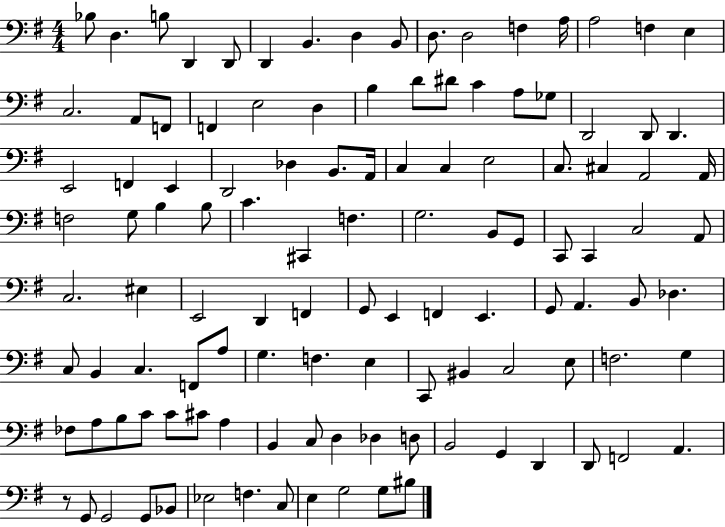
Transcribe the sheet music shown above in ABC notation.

X:1
T:
M:4/4
L:1/8
K:G clef=bass
_B, D,3 =B, D,,2 D,, | D,,2 B,,3 D,2 B,, | D,3/2 D,4 =F,2 A,/2 | A,4 =F,2 E,2 |
C,6 A,, =F,, | =F,,2 E,4 D,2 | B,2 D ^D C2 A, _G, | D,,4 D,, D,,3 |
E,,4 =F,,2 E,,2 | D,,4 _D,2 B,,3/2 A,,/2 | C,2 C,2 E,4 | C,3/2 ^C,2 A,,4 A,,/2 |
=F,4 G, B,2 B, | C3 ^C,,2 =F,3 | G,6 B,, G,, | C,, C,,2 C,4 A,, |
C,6 ^E,2 | E,,4 D,,2 =F,,2 | G,, E,,2 =F,,2 E,,3 | G,, A,,3 B,, _D,3 |
C, B,,2 C,3 =F,, A, | G,3 =F,3 E,2 | C,, ^B,,2 C,4 E, | =F,6 G,2 |
_F, A, B, C C ^C A,2 | B,,2 C, D,2 _D,2 =D, | B,,4 G,,2 D,,2 | D,, =F,,4 A,,3 |
z G,, G,,4 G,, _B,, | _E,4 =F,3 C, | E,2 G,4 G, ^B, |]